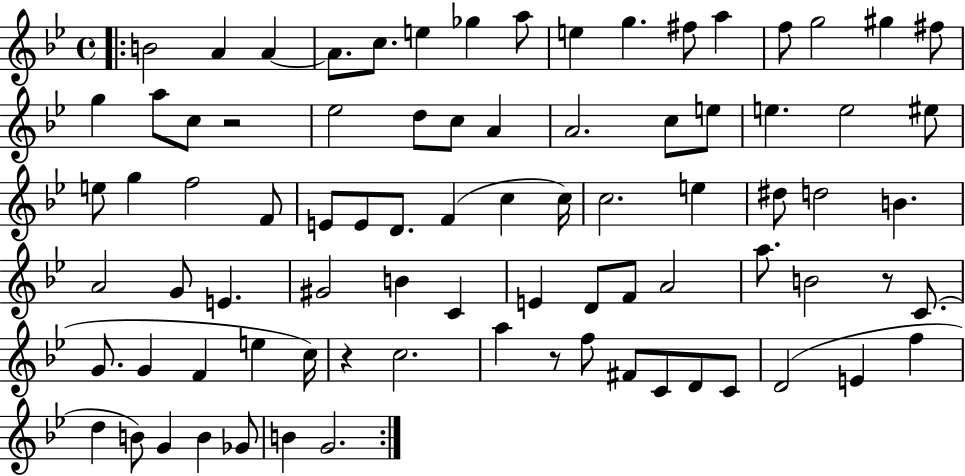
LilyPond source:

{
  \clef treble
  \time 4/4
  \defaultTimeSignature
  \key bes \major
  \repeat volta 2 { \bar ".|:" b'2 a'4 a'4~ | a'8. c''8. e''4 ges''4 a''8 | e''4 g''4. fis''8 a''4 | f''8 g''2 gis''4 fis''8 | \break g''4 a''8 c''8 r2 | ees''2 d''8 c''8 a'4 | a'2. c''8 e''8 | e''4. e''2 eis''8 | \break e''8 g''4 f''2 f'8 | e'8 e'8 d'8. f'4( c''4 c''16) | c''2. e''4 | dis''8 d''2 b'4. | \break a'2 g'8 e'4. | gis'2 b'4 c'4 | e'4 d'8 f'8 a'2 | a''8. b'2 r8 c'8.( | \break g'8. g'4 f'4 e''4 c''16) | r4 c''2. | a''4 r8 f''8 fis'8 c'8 d'8 c'8 | d'2( e'4 f''4 | \break d''4 b'8) g'4 b'4 ges'8 | b'4 g'2. | }
}